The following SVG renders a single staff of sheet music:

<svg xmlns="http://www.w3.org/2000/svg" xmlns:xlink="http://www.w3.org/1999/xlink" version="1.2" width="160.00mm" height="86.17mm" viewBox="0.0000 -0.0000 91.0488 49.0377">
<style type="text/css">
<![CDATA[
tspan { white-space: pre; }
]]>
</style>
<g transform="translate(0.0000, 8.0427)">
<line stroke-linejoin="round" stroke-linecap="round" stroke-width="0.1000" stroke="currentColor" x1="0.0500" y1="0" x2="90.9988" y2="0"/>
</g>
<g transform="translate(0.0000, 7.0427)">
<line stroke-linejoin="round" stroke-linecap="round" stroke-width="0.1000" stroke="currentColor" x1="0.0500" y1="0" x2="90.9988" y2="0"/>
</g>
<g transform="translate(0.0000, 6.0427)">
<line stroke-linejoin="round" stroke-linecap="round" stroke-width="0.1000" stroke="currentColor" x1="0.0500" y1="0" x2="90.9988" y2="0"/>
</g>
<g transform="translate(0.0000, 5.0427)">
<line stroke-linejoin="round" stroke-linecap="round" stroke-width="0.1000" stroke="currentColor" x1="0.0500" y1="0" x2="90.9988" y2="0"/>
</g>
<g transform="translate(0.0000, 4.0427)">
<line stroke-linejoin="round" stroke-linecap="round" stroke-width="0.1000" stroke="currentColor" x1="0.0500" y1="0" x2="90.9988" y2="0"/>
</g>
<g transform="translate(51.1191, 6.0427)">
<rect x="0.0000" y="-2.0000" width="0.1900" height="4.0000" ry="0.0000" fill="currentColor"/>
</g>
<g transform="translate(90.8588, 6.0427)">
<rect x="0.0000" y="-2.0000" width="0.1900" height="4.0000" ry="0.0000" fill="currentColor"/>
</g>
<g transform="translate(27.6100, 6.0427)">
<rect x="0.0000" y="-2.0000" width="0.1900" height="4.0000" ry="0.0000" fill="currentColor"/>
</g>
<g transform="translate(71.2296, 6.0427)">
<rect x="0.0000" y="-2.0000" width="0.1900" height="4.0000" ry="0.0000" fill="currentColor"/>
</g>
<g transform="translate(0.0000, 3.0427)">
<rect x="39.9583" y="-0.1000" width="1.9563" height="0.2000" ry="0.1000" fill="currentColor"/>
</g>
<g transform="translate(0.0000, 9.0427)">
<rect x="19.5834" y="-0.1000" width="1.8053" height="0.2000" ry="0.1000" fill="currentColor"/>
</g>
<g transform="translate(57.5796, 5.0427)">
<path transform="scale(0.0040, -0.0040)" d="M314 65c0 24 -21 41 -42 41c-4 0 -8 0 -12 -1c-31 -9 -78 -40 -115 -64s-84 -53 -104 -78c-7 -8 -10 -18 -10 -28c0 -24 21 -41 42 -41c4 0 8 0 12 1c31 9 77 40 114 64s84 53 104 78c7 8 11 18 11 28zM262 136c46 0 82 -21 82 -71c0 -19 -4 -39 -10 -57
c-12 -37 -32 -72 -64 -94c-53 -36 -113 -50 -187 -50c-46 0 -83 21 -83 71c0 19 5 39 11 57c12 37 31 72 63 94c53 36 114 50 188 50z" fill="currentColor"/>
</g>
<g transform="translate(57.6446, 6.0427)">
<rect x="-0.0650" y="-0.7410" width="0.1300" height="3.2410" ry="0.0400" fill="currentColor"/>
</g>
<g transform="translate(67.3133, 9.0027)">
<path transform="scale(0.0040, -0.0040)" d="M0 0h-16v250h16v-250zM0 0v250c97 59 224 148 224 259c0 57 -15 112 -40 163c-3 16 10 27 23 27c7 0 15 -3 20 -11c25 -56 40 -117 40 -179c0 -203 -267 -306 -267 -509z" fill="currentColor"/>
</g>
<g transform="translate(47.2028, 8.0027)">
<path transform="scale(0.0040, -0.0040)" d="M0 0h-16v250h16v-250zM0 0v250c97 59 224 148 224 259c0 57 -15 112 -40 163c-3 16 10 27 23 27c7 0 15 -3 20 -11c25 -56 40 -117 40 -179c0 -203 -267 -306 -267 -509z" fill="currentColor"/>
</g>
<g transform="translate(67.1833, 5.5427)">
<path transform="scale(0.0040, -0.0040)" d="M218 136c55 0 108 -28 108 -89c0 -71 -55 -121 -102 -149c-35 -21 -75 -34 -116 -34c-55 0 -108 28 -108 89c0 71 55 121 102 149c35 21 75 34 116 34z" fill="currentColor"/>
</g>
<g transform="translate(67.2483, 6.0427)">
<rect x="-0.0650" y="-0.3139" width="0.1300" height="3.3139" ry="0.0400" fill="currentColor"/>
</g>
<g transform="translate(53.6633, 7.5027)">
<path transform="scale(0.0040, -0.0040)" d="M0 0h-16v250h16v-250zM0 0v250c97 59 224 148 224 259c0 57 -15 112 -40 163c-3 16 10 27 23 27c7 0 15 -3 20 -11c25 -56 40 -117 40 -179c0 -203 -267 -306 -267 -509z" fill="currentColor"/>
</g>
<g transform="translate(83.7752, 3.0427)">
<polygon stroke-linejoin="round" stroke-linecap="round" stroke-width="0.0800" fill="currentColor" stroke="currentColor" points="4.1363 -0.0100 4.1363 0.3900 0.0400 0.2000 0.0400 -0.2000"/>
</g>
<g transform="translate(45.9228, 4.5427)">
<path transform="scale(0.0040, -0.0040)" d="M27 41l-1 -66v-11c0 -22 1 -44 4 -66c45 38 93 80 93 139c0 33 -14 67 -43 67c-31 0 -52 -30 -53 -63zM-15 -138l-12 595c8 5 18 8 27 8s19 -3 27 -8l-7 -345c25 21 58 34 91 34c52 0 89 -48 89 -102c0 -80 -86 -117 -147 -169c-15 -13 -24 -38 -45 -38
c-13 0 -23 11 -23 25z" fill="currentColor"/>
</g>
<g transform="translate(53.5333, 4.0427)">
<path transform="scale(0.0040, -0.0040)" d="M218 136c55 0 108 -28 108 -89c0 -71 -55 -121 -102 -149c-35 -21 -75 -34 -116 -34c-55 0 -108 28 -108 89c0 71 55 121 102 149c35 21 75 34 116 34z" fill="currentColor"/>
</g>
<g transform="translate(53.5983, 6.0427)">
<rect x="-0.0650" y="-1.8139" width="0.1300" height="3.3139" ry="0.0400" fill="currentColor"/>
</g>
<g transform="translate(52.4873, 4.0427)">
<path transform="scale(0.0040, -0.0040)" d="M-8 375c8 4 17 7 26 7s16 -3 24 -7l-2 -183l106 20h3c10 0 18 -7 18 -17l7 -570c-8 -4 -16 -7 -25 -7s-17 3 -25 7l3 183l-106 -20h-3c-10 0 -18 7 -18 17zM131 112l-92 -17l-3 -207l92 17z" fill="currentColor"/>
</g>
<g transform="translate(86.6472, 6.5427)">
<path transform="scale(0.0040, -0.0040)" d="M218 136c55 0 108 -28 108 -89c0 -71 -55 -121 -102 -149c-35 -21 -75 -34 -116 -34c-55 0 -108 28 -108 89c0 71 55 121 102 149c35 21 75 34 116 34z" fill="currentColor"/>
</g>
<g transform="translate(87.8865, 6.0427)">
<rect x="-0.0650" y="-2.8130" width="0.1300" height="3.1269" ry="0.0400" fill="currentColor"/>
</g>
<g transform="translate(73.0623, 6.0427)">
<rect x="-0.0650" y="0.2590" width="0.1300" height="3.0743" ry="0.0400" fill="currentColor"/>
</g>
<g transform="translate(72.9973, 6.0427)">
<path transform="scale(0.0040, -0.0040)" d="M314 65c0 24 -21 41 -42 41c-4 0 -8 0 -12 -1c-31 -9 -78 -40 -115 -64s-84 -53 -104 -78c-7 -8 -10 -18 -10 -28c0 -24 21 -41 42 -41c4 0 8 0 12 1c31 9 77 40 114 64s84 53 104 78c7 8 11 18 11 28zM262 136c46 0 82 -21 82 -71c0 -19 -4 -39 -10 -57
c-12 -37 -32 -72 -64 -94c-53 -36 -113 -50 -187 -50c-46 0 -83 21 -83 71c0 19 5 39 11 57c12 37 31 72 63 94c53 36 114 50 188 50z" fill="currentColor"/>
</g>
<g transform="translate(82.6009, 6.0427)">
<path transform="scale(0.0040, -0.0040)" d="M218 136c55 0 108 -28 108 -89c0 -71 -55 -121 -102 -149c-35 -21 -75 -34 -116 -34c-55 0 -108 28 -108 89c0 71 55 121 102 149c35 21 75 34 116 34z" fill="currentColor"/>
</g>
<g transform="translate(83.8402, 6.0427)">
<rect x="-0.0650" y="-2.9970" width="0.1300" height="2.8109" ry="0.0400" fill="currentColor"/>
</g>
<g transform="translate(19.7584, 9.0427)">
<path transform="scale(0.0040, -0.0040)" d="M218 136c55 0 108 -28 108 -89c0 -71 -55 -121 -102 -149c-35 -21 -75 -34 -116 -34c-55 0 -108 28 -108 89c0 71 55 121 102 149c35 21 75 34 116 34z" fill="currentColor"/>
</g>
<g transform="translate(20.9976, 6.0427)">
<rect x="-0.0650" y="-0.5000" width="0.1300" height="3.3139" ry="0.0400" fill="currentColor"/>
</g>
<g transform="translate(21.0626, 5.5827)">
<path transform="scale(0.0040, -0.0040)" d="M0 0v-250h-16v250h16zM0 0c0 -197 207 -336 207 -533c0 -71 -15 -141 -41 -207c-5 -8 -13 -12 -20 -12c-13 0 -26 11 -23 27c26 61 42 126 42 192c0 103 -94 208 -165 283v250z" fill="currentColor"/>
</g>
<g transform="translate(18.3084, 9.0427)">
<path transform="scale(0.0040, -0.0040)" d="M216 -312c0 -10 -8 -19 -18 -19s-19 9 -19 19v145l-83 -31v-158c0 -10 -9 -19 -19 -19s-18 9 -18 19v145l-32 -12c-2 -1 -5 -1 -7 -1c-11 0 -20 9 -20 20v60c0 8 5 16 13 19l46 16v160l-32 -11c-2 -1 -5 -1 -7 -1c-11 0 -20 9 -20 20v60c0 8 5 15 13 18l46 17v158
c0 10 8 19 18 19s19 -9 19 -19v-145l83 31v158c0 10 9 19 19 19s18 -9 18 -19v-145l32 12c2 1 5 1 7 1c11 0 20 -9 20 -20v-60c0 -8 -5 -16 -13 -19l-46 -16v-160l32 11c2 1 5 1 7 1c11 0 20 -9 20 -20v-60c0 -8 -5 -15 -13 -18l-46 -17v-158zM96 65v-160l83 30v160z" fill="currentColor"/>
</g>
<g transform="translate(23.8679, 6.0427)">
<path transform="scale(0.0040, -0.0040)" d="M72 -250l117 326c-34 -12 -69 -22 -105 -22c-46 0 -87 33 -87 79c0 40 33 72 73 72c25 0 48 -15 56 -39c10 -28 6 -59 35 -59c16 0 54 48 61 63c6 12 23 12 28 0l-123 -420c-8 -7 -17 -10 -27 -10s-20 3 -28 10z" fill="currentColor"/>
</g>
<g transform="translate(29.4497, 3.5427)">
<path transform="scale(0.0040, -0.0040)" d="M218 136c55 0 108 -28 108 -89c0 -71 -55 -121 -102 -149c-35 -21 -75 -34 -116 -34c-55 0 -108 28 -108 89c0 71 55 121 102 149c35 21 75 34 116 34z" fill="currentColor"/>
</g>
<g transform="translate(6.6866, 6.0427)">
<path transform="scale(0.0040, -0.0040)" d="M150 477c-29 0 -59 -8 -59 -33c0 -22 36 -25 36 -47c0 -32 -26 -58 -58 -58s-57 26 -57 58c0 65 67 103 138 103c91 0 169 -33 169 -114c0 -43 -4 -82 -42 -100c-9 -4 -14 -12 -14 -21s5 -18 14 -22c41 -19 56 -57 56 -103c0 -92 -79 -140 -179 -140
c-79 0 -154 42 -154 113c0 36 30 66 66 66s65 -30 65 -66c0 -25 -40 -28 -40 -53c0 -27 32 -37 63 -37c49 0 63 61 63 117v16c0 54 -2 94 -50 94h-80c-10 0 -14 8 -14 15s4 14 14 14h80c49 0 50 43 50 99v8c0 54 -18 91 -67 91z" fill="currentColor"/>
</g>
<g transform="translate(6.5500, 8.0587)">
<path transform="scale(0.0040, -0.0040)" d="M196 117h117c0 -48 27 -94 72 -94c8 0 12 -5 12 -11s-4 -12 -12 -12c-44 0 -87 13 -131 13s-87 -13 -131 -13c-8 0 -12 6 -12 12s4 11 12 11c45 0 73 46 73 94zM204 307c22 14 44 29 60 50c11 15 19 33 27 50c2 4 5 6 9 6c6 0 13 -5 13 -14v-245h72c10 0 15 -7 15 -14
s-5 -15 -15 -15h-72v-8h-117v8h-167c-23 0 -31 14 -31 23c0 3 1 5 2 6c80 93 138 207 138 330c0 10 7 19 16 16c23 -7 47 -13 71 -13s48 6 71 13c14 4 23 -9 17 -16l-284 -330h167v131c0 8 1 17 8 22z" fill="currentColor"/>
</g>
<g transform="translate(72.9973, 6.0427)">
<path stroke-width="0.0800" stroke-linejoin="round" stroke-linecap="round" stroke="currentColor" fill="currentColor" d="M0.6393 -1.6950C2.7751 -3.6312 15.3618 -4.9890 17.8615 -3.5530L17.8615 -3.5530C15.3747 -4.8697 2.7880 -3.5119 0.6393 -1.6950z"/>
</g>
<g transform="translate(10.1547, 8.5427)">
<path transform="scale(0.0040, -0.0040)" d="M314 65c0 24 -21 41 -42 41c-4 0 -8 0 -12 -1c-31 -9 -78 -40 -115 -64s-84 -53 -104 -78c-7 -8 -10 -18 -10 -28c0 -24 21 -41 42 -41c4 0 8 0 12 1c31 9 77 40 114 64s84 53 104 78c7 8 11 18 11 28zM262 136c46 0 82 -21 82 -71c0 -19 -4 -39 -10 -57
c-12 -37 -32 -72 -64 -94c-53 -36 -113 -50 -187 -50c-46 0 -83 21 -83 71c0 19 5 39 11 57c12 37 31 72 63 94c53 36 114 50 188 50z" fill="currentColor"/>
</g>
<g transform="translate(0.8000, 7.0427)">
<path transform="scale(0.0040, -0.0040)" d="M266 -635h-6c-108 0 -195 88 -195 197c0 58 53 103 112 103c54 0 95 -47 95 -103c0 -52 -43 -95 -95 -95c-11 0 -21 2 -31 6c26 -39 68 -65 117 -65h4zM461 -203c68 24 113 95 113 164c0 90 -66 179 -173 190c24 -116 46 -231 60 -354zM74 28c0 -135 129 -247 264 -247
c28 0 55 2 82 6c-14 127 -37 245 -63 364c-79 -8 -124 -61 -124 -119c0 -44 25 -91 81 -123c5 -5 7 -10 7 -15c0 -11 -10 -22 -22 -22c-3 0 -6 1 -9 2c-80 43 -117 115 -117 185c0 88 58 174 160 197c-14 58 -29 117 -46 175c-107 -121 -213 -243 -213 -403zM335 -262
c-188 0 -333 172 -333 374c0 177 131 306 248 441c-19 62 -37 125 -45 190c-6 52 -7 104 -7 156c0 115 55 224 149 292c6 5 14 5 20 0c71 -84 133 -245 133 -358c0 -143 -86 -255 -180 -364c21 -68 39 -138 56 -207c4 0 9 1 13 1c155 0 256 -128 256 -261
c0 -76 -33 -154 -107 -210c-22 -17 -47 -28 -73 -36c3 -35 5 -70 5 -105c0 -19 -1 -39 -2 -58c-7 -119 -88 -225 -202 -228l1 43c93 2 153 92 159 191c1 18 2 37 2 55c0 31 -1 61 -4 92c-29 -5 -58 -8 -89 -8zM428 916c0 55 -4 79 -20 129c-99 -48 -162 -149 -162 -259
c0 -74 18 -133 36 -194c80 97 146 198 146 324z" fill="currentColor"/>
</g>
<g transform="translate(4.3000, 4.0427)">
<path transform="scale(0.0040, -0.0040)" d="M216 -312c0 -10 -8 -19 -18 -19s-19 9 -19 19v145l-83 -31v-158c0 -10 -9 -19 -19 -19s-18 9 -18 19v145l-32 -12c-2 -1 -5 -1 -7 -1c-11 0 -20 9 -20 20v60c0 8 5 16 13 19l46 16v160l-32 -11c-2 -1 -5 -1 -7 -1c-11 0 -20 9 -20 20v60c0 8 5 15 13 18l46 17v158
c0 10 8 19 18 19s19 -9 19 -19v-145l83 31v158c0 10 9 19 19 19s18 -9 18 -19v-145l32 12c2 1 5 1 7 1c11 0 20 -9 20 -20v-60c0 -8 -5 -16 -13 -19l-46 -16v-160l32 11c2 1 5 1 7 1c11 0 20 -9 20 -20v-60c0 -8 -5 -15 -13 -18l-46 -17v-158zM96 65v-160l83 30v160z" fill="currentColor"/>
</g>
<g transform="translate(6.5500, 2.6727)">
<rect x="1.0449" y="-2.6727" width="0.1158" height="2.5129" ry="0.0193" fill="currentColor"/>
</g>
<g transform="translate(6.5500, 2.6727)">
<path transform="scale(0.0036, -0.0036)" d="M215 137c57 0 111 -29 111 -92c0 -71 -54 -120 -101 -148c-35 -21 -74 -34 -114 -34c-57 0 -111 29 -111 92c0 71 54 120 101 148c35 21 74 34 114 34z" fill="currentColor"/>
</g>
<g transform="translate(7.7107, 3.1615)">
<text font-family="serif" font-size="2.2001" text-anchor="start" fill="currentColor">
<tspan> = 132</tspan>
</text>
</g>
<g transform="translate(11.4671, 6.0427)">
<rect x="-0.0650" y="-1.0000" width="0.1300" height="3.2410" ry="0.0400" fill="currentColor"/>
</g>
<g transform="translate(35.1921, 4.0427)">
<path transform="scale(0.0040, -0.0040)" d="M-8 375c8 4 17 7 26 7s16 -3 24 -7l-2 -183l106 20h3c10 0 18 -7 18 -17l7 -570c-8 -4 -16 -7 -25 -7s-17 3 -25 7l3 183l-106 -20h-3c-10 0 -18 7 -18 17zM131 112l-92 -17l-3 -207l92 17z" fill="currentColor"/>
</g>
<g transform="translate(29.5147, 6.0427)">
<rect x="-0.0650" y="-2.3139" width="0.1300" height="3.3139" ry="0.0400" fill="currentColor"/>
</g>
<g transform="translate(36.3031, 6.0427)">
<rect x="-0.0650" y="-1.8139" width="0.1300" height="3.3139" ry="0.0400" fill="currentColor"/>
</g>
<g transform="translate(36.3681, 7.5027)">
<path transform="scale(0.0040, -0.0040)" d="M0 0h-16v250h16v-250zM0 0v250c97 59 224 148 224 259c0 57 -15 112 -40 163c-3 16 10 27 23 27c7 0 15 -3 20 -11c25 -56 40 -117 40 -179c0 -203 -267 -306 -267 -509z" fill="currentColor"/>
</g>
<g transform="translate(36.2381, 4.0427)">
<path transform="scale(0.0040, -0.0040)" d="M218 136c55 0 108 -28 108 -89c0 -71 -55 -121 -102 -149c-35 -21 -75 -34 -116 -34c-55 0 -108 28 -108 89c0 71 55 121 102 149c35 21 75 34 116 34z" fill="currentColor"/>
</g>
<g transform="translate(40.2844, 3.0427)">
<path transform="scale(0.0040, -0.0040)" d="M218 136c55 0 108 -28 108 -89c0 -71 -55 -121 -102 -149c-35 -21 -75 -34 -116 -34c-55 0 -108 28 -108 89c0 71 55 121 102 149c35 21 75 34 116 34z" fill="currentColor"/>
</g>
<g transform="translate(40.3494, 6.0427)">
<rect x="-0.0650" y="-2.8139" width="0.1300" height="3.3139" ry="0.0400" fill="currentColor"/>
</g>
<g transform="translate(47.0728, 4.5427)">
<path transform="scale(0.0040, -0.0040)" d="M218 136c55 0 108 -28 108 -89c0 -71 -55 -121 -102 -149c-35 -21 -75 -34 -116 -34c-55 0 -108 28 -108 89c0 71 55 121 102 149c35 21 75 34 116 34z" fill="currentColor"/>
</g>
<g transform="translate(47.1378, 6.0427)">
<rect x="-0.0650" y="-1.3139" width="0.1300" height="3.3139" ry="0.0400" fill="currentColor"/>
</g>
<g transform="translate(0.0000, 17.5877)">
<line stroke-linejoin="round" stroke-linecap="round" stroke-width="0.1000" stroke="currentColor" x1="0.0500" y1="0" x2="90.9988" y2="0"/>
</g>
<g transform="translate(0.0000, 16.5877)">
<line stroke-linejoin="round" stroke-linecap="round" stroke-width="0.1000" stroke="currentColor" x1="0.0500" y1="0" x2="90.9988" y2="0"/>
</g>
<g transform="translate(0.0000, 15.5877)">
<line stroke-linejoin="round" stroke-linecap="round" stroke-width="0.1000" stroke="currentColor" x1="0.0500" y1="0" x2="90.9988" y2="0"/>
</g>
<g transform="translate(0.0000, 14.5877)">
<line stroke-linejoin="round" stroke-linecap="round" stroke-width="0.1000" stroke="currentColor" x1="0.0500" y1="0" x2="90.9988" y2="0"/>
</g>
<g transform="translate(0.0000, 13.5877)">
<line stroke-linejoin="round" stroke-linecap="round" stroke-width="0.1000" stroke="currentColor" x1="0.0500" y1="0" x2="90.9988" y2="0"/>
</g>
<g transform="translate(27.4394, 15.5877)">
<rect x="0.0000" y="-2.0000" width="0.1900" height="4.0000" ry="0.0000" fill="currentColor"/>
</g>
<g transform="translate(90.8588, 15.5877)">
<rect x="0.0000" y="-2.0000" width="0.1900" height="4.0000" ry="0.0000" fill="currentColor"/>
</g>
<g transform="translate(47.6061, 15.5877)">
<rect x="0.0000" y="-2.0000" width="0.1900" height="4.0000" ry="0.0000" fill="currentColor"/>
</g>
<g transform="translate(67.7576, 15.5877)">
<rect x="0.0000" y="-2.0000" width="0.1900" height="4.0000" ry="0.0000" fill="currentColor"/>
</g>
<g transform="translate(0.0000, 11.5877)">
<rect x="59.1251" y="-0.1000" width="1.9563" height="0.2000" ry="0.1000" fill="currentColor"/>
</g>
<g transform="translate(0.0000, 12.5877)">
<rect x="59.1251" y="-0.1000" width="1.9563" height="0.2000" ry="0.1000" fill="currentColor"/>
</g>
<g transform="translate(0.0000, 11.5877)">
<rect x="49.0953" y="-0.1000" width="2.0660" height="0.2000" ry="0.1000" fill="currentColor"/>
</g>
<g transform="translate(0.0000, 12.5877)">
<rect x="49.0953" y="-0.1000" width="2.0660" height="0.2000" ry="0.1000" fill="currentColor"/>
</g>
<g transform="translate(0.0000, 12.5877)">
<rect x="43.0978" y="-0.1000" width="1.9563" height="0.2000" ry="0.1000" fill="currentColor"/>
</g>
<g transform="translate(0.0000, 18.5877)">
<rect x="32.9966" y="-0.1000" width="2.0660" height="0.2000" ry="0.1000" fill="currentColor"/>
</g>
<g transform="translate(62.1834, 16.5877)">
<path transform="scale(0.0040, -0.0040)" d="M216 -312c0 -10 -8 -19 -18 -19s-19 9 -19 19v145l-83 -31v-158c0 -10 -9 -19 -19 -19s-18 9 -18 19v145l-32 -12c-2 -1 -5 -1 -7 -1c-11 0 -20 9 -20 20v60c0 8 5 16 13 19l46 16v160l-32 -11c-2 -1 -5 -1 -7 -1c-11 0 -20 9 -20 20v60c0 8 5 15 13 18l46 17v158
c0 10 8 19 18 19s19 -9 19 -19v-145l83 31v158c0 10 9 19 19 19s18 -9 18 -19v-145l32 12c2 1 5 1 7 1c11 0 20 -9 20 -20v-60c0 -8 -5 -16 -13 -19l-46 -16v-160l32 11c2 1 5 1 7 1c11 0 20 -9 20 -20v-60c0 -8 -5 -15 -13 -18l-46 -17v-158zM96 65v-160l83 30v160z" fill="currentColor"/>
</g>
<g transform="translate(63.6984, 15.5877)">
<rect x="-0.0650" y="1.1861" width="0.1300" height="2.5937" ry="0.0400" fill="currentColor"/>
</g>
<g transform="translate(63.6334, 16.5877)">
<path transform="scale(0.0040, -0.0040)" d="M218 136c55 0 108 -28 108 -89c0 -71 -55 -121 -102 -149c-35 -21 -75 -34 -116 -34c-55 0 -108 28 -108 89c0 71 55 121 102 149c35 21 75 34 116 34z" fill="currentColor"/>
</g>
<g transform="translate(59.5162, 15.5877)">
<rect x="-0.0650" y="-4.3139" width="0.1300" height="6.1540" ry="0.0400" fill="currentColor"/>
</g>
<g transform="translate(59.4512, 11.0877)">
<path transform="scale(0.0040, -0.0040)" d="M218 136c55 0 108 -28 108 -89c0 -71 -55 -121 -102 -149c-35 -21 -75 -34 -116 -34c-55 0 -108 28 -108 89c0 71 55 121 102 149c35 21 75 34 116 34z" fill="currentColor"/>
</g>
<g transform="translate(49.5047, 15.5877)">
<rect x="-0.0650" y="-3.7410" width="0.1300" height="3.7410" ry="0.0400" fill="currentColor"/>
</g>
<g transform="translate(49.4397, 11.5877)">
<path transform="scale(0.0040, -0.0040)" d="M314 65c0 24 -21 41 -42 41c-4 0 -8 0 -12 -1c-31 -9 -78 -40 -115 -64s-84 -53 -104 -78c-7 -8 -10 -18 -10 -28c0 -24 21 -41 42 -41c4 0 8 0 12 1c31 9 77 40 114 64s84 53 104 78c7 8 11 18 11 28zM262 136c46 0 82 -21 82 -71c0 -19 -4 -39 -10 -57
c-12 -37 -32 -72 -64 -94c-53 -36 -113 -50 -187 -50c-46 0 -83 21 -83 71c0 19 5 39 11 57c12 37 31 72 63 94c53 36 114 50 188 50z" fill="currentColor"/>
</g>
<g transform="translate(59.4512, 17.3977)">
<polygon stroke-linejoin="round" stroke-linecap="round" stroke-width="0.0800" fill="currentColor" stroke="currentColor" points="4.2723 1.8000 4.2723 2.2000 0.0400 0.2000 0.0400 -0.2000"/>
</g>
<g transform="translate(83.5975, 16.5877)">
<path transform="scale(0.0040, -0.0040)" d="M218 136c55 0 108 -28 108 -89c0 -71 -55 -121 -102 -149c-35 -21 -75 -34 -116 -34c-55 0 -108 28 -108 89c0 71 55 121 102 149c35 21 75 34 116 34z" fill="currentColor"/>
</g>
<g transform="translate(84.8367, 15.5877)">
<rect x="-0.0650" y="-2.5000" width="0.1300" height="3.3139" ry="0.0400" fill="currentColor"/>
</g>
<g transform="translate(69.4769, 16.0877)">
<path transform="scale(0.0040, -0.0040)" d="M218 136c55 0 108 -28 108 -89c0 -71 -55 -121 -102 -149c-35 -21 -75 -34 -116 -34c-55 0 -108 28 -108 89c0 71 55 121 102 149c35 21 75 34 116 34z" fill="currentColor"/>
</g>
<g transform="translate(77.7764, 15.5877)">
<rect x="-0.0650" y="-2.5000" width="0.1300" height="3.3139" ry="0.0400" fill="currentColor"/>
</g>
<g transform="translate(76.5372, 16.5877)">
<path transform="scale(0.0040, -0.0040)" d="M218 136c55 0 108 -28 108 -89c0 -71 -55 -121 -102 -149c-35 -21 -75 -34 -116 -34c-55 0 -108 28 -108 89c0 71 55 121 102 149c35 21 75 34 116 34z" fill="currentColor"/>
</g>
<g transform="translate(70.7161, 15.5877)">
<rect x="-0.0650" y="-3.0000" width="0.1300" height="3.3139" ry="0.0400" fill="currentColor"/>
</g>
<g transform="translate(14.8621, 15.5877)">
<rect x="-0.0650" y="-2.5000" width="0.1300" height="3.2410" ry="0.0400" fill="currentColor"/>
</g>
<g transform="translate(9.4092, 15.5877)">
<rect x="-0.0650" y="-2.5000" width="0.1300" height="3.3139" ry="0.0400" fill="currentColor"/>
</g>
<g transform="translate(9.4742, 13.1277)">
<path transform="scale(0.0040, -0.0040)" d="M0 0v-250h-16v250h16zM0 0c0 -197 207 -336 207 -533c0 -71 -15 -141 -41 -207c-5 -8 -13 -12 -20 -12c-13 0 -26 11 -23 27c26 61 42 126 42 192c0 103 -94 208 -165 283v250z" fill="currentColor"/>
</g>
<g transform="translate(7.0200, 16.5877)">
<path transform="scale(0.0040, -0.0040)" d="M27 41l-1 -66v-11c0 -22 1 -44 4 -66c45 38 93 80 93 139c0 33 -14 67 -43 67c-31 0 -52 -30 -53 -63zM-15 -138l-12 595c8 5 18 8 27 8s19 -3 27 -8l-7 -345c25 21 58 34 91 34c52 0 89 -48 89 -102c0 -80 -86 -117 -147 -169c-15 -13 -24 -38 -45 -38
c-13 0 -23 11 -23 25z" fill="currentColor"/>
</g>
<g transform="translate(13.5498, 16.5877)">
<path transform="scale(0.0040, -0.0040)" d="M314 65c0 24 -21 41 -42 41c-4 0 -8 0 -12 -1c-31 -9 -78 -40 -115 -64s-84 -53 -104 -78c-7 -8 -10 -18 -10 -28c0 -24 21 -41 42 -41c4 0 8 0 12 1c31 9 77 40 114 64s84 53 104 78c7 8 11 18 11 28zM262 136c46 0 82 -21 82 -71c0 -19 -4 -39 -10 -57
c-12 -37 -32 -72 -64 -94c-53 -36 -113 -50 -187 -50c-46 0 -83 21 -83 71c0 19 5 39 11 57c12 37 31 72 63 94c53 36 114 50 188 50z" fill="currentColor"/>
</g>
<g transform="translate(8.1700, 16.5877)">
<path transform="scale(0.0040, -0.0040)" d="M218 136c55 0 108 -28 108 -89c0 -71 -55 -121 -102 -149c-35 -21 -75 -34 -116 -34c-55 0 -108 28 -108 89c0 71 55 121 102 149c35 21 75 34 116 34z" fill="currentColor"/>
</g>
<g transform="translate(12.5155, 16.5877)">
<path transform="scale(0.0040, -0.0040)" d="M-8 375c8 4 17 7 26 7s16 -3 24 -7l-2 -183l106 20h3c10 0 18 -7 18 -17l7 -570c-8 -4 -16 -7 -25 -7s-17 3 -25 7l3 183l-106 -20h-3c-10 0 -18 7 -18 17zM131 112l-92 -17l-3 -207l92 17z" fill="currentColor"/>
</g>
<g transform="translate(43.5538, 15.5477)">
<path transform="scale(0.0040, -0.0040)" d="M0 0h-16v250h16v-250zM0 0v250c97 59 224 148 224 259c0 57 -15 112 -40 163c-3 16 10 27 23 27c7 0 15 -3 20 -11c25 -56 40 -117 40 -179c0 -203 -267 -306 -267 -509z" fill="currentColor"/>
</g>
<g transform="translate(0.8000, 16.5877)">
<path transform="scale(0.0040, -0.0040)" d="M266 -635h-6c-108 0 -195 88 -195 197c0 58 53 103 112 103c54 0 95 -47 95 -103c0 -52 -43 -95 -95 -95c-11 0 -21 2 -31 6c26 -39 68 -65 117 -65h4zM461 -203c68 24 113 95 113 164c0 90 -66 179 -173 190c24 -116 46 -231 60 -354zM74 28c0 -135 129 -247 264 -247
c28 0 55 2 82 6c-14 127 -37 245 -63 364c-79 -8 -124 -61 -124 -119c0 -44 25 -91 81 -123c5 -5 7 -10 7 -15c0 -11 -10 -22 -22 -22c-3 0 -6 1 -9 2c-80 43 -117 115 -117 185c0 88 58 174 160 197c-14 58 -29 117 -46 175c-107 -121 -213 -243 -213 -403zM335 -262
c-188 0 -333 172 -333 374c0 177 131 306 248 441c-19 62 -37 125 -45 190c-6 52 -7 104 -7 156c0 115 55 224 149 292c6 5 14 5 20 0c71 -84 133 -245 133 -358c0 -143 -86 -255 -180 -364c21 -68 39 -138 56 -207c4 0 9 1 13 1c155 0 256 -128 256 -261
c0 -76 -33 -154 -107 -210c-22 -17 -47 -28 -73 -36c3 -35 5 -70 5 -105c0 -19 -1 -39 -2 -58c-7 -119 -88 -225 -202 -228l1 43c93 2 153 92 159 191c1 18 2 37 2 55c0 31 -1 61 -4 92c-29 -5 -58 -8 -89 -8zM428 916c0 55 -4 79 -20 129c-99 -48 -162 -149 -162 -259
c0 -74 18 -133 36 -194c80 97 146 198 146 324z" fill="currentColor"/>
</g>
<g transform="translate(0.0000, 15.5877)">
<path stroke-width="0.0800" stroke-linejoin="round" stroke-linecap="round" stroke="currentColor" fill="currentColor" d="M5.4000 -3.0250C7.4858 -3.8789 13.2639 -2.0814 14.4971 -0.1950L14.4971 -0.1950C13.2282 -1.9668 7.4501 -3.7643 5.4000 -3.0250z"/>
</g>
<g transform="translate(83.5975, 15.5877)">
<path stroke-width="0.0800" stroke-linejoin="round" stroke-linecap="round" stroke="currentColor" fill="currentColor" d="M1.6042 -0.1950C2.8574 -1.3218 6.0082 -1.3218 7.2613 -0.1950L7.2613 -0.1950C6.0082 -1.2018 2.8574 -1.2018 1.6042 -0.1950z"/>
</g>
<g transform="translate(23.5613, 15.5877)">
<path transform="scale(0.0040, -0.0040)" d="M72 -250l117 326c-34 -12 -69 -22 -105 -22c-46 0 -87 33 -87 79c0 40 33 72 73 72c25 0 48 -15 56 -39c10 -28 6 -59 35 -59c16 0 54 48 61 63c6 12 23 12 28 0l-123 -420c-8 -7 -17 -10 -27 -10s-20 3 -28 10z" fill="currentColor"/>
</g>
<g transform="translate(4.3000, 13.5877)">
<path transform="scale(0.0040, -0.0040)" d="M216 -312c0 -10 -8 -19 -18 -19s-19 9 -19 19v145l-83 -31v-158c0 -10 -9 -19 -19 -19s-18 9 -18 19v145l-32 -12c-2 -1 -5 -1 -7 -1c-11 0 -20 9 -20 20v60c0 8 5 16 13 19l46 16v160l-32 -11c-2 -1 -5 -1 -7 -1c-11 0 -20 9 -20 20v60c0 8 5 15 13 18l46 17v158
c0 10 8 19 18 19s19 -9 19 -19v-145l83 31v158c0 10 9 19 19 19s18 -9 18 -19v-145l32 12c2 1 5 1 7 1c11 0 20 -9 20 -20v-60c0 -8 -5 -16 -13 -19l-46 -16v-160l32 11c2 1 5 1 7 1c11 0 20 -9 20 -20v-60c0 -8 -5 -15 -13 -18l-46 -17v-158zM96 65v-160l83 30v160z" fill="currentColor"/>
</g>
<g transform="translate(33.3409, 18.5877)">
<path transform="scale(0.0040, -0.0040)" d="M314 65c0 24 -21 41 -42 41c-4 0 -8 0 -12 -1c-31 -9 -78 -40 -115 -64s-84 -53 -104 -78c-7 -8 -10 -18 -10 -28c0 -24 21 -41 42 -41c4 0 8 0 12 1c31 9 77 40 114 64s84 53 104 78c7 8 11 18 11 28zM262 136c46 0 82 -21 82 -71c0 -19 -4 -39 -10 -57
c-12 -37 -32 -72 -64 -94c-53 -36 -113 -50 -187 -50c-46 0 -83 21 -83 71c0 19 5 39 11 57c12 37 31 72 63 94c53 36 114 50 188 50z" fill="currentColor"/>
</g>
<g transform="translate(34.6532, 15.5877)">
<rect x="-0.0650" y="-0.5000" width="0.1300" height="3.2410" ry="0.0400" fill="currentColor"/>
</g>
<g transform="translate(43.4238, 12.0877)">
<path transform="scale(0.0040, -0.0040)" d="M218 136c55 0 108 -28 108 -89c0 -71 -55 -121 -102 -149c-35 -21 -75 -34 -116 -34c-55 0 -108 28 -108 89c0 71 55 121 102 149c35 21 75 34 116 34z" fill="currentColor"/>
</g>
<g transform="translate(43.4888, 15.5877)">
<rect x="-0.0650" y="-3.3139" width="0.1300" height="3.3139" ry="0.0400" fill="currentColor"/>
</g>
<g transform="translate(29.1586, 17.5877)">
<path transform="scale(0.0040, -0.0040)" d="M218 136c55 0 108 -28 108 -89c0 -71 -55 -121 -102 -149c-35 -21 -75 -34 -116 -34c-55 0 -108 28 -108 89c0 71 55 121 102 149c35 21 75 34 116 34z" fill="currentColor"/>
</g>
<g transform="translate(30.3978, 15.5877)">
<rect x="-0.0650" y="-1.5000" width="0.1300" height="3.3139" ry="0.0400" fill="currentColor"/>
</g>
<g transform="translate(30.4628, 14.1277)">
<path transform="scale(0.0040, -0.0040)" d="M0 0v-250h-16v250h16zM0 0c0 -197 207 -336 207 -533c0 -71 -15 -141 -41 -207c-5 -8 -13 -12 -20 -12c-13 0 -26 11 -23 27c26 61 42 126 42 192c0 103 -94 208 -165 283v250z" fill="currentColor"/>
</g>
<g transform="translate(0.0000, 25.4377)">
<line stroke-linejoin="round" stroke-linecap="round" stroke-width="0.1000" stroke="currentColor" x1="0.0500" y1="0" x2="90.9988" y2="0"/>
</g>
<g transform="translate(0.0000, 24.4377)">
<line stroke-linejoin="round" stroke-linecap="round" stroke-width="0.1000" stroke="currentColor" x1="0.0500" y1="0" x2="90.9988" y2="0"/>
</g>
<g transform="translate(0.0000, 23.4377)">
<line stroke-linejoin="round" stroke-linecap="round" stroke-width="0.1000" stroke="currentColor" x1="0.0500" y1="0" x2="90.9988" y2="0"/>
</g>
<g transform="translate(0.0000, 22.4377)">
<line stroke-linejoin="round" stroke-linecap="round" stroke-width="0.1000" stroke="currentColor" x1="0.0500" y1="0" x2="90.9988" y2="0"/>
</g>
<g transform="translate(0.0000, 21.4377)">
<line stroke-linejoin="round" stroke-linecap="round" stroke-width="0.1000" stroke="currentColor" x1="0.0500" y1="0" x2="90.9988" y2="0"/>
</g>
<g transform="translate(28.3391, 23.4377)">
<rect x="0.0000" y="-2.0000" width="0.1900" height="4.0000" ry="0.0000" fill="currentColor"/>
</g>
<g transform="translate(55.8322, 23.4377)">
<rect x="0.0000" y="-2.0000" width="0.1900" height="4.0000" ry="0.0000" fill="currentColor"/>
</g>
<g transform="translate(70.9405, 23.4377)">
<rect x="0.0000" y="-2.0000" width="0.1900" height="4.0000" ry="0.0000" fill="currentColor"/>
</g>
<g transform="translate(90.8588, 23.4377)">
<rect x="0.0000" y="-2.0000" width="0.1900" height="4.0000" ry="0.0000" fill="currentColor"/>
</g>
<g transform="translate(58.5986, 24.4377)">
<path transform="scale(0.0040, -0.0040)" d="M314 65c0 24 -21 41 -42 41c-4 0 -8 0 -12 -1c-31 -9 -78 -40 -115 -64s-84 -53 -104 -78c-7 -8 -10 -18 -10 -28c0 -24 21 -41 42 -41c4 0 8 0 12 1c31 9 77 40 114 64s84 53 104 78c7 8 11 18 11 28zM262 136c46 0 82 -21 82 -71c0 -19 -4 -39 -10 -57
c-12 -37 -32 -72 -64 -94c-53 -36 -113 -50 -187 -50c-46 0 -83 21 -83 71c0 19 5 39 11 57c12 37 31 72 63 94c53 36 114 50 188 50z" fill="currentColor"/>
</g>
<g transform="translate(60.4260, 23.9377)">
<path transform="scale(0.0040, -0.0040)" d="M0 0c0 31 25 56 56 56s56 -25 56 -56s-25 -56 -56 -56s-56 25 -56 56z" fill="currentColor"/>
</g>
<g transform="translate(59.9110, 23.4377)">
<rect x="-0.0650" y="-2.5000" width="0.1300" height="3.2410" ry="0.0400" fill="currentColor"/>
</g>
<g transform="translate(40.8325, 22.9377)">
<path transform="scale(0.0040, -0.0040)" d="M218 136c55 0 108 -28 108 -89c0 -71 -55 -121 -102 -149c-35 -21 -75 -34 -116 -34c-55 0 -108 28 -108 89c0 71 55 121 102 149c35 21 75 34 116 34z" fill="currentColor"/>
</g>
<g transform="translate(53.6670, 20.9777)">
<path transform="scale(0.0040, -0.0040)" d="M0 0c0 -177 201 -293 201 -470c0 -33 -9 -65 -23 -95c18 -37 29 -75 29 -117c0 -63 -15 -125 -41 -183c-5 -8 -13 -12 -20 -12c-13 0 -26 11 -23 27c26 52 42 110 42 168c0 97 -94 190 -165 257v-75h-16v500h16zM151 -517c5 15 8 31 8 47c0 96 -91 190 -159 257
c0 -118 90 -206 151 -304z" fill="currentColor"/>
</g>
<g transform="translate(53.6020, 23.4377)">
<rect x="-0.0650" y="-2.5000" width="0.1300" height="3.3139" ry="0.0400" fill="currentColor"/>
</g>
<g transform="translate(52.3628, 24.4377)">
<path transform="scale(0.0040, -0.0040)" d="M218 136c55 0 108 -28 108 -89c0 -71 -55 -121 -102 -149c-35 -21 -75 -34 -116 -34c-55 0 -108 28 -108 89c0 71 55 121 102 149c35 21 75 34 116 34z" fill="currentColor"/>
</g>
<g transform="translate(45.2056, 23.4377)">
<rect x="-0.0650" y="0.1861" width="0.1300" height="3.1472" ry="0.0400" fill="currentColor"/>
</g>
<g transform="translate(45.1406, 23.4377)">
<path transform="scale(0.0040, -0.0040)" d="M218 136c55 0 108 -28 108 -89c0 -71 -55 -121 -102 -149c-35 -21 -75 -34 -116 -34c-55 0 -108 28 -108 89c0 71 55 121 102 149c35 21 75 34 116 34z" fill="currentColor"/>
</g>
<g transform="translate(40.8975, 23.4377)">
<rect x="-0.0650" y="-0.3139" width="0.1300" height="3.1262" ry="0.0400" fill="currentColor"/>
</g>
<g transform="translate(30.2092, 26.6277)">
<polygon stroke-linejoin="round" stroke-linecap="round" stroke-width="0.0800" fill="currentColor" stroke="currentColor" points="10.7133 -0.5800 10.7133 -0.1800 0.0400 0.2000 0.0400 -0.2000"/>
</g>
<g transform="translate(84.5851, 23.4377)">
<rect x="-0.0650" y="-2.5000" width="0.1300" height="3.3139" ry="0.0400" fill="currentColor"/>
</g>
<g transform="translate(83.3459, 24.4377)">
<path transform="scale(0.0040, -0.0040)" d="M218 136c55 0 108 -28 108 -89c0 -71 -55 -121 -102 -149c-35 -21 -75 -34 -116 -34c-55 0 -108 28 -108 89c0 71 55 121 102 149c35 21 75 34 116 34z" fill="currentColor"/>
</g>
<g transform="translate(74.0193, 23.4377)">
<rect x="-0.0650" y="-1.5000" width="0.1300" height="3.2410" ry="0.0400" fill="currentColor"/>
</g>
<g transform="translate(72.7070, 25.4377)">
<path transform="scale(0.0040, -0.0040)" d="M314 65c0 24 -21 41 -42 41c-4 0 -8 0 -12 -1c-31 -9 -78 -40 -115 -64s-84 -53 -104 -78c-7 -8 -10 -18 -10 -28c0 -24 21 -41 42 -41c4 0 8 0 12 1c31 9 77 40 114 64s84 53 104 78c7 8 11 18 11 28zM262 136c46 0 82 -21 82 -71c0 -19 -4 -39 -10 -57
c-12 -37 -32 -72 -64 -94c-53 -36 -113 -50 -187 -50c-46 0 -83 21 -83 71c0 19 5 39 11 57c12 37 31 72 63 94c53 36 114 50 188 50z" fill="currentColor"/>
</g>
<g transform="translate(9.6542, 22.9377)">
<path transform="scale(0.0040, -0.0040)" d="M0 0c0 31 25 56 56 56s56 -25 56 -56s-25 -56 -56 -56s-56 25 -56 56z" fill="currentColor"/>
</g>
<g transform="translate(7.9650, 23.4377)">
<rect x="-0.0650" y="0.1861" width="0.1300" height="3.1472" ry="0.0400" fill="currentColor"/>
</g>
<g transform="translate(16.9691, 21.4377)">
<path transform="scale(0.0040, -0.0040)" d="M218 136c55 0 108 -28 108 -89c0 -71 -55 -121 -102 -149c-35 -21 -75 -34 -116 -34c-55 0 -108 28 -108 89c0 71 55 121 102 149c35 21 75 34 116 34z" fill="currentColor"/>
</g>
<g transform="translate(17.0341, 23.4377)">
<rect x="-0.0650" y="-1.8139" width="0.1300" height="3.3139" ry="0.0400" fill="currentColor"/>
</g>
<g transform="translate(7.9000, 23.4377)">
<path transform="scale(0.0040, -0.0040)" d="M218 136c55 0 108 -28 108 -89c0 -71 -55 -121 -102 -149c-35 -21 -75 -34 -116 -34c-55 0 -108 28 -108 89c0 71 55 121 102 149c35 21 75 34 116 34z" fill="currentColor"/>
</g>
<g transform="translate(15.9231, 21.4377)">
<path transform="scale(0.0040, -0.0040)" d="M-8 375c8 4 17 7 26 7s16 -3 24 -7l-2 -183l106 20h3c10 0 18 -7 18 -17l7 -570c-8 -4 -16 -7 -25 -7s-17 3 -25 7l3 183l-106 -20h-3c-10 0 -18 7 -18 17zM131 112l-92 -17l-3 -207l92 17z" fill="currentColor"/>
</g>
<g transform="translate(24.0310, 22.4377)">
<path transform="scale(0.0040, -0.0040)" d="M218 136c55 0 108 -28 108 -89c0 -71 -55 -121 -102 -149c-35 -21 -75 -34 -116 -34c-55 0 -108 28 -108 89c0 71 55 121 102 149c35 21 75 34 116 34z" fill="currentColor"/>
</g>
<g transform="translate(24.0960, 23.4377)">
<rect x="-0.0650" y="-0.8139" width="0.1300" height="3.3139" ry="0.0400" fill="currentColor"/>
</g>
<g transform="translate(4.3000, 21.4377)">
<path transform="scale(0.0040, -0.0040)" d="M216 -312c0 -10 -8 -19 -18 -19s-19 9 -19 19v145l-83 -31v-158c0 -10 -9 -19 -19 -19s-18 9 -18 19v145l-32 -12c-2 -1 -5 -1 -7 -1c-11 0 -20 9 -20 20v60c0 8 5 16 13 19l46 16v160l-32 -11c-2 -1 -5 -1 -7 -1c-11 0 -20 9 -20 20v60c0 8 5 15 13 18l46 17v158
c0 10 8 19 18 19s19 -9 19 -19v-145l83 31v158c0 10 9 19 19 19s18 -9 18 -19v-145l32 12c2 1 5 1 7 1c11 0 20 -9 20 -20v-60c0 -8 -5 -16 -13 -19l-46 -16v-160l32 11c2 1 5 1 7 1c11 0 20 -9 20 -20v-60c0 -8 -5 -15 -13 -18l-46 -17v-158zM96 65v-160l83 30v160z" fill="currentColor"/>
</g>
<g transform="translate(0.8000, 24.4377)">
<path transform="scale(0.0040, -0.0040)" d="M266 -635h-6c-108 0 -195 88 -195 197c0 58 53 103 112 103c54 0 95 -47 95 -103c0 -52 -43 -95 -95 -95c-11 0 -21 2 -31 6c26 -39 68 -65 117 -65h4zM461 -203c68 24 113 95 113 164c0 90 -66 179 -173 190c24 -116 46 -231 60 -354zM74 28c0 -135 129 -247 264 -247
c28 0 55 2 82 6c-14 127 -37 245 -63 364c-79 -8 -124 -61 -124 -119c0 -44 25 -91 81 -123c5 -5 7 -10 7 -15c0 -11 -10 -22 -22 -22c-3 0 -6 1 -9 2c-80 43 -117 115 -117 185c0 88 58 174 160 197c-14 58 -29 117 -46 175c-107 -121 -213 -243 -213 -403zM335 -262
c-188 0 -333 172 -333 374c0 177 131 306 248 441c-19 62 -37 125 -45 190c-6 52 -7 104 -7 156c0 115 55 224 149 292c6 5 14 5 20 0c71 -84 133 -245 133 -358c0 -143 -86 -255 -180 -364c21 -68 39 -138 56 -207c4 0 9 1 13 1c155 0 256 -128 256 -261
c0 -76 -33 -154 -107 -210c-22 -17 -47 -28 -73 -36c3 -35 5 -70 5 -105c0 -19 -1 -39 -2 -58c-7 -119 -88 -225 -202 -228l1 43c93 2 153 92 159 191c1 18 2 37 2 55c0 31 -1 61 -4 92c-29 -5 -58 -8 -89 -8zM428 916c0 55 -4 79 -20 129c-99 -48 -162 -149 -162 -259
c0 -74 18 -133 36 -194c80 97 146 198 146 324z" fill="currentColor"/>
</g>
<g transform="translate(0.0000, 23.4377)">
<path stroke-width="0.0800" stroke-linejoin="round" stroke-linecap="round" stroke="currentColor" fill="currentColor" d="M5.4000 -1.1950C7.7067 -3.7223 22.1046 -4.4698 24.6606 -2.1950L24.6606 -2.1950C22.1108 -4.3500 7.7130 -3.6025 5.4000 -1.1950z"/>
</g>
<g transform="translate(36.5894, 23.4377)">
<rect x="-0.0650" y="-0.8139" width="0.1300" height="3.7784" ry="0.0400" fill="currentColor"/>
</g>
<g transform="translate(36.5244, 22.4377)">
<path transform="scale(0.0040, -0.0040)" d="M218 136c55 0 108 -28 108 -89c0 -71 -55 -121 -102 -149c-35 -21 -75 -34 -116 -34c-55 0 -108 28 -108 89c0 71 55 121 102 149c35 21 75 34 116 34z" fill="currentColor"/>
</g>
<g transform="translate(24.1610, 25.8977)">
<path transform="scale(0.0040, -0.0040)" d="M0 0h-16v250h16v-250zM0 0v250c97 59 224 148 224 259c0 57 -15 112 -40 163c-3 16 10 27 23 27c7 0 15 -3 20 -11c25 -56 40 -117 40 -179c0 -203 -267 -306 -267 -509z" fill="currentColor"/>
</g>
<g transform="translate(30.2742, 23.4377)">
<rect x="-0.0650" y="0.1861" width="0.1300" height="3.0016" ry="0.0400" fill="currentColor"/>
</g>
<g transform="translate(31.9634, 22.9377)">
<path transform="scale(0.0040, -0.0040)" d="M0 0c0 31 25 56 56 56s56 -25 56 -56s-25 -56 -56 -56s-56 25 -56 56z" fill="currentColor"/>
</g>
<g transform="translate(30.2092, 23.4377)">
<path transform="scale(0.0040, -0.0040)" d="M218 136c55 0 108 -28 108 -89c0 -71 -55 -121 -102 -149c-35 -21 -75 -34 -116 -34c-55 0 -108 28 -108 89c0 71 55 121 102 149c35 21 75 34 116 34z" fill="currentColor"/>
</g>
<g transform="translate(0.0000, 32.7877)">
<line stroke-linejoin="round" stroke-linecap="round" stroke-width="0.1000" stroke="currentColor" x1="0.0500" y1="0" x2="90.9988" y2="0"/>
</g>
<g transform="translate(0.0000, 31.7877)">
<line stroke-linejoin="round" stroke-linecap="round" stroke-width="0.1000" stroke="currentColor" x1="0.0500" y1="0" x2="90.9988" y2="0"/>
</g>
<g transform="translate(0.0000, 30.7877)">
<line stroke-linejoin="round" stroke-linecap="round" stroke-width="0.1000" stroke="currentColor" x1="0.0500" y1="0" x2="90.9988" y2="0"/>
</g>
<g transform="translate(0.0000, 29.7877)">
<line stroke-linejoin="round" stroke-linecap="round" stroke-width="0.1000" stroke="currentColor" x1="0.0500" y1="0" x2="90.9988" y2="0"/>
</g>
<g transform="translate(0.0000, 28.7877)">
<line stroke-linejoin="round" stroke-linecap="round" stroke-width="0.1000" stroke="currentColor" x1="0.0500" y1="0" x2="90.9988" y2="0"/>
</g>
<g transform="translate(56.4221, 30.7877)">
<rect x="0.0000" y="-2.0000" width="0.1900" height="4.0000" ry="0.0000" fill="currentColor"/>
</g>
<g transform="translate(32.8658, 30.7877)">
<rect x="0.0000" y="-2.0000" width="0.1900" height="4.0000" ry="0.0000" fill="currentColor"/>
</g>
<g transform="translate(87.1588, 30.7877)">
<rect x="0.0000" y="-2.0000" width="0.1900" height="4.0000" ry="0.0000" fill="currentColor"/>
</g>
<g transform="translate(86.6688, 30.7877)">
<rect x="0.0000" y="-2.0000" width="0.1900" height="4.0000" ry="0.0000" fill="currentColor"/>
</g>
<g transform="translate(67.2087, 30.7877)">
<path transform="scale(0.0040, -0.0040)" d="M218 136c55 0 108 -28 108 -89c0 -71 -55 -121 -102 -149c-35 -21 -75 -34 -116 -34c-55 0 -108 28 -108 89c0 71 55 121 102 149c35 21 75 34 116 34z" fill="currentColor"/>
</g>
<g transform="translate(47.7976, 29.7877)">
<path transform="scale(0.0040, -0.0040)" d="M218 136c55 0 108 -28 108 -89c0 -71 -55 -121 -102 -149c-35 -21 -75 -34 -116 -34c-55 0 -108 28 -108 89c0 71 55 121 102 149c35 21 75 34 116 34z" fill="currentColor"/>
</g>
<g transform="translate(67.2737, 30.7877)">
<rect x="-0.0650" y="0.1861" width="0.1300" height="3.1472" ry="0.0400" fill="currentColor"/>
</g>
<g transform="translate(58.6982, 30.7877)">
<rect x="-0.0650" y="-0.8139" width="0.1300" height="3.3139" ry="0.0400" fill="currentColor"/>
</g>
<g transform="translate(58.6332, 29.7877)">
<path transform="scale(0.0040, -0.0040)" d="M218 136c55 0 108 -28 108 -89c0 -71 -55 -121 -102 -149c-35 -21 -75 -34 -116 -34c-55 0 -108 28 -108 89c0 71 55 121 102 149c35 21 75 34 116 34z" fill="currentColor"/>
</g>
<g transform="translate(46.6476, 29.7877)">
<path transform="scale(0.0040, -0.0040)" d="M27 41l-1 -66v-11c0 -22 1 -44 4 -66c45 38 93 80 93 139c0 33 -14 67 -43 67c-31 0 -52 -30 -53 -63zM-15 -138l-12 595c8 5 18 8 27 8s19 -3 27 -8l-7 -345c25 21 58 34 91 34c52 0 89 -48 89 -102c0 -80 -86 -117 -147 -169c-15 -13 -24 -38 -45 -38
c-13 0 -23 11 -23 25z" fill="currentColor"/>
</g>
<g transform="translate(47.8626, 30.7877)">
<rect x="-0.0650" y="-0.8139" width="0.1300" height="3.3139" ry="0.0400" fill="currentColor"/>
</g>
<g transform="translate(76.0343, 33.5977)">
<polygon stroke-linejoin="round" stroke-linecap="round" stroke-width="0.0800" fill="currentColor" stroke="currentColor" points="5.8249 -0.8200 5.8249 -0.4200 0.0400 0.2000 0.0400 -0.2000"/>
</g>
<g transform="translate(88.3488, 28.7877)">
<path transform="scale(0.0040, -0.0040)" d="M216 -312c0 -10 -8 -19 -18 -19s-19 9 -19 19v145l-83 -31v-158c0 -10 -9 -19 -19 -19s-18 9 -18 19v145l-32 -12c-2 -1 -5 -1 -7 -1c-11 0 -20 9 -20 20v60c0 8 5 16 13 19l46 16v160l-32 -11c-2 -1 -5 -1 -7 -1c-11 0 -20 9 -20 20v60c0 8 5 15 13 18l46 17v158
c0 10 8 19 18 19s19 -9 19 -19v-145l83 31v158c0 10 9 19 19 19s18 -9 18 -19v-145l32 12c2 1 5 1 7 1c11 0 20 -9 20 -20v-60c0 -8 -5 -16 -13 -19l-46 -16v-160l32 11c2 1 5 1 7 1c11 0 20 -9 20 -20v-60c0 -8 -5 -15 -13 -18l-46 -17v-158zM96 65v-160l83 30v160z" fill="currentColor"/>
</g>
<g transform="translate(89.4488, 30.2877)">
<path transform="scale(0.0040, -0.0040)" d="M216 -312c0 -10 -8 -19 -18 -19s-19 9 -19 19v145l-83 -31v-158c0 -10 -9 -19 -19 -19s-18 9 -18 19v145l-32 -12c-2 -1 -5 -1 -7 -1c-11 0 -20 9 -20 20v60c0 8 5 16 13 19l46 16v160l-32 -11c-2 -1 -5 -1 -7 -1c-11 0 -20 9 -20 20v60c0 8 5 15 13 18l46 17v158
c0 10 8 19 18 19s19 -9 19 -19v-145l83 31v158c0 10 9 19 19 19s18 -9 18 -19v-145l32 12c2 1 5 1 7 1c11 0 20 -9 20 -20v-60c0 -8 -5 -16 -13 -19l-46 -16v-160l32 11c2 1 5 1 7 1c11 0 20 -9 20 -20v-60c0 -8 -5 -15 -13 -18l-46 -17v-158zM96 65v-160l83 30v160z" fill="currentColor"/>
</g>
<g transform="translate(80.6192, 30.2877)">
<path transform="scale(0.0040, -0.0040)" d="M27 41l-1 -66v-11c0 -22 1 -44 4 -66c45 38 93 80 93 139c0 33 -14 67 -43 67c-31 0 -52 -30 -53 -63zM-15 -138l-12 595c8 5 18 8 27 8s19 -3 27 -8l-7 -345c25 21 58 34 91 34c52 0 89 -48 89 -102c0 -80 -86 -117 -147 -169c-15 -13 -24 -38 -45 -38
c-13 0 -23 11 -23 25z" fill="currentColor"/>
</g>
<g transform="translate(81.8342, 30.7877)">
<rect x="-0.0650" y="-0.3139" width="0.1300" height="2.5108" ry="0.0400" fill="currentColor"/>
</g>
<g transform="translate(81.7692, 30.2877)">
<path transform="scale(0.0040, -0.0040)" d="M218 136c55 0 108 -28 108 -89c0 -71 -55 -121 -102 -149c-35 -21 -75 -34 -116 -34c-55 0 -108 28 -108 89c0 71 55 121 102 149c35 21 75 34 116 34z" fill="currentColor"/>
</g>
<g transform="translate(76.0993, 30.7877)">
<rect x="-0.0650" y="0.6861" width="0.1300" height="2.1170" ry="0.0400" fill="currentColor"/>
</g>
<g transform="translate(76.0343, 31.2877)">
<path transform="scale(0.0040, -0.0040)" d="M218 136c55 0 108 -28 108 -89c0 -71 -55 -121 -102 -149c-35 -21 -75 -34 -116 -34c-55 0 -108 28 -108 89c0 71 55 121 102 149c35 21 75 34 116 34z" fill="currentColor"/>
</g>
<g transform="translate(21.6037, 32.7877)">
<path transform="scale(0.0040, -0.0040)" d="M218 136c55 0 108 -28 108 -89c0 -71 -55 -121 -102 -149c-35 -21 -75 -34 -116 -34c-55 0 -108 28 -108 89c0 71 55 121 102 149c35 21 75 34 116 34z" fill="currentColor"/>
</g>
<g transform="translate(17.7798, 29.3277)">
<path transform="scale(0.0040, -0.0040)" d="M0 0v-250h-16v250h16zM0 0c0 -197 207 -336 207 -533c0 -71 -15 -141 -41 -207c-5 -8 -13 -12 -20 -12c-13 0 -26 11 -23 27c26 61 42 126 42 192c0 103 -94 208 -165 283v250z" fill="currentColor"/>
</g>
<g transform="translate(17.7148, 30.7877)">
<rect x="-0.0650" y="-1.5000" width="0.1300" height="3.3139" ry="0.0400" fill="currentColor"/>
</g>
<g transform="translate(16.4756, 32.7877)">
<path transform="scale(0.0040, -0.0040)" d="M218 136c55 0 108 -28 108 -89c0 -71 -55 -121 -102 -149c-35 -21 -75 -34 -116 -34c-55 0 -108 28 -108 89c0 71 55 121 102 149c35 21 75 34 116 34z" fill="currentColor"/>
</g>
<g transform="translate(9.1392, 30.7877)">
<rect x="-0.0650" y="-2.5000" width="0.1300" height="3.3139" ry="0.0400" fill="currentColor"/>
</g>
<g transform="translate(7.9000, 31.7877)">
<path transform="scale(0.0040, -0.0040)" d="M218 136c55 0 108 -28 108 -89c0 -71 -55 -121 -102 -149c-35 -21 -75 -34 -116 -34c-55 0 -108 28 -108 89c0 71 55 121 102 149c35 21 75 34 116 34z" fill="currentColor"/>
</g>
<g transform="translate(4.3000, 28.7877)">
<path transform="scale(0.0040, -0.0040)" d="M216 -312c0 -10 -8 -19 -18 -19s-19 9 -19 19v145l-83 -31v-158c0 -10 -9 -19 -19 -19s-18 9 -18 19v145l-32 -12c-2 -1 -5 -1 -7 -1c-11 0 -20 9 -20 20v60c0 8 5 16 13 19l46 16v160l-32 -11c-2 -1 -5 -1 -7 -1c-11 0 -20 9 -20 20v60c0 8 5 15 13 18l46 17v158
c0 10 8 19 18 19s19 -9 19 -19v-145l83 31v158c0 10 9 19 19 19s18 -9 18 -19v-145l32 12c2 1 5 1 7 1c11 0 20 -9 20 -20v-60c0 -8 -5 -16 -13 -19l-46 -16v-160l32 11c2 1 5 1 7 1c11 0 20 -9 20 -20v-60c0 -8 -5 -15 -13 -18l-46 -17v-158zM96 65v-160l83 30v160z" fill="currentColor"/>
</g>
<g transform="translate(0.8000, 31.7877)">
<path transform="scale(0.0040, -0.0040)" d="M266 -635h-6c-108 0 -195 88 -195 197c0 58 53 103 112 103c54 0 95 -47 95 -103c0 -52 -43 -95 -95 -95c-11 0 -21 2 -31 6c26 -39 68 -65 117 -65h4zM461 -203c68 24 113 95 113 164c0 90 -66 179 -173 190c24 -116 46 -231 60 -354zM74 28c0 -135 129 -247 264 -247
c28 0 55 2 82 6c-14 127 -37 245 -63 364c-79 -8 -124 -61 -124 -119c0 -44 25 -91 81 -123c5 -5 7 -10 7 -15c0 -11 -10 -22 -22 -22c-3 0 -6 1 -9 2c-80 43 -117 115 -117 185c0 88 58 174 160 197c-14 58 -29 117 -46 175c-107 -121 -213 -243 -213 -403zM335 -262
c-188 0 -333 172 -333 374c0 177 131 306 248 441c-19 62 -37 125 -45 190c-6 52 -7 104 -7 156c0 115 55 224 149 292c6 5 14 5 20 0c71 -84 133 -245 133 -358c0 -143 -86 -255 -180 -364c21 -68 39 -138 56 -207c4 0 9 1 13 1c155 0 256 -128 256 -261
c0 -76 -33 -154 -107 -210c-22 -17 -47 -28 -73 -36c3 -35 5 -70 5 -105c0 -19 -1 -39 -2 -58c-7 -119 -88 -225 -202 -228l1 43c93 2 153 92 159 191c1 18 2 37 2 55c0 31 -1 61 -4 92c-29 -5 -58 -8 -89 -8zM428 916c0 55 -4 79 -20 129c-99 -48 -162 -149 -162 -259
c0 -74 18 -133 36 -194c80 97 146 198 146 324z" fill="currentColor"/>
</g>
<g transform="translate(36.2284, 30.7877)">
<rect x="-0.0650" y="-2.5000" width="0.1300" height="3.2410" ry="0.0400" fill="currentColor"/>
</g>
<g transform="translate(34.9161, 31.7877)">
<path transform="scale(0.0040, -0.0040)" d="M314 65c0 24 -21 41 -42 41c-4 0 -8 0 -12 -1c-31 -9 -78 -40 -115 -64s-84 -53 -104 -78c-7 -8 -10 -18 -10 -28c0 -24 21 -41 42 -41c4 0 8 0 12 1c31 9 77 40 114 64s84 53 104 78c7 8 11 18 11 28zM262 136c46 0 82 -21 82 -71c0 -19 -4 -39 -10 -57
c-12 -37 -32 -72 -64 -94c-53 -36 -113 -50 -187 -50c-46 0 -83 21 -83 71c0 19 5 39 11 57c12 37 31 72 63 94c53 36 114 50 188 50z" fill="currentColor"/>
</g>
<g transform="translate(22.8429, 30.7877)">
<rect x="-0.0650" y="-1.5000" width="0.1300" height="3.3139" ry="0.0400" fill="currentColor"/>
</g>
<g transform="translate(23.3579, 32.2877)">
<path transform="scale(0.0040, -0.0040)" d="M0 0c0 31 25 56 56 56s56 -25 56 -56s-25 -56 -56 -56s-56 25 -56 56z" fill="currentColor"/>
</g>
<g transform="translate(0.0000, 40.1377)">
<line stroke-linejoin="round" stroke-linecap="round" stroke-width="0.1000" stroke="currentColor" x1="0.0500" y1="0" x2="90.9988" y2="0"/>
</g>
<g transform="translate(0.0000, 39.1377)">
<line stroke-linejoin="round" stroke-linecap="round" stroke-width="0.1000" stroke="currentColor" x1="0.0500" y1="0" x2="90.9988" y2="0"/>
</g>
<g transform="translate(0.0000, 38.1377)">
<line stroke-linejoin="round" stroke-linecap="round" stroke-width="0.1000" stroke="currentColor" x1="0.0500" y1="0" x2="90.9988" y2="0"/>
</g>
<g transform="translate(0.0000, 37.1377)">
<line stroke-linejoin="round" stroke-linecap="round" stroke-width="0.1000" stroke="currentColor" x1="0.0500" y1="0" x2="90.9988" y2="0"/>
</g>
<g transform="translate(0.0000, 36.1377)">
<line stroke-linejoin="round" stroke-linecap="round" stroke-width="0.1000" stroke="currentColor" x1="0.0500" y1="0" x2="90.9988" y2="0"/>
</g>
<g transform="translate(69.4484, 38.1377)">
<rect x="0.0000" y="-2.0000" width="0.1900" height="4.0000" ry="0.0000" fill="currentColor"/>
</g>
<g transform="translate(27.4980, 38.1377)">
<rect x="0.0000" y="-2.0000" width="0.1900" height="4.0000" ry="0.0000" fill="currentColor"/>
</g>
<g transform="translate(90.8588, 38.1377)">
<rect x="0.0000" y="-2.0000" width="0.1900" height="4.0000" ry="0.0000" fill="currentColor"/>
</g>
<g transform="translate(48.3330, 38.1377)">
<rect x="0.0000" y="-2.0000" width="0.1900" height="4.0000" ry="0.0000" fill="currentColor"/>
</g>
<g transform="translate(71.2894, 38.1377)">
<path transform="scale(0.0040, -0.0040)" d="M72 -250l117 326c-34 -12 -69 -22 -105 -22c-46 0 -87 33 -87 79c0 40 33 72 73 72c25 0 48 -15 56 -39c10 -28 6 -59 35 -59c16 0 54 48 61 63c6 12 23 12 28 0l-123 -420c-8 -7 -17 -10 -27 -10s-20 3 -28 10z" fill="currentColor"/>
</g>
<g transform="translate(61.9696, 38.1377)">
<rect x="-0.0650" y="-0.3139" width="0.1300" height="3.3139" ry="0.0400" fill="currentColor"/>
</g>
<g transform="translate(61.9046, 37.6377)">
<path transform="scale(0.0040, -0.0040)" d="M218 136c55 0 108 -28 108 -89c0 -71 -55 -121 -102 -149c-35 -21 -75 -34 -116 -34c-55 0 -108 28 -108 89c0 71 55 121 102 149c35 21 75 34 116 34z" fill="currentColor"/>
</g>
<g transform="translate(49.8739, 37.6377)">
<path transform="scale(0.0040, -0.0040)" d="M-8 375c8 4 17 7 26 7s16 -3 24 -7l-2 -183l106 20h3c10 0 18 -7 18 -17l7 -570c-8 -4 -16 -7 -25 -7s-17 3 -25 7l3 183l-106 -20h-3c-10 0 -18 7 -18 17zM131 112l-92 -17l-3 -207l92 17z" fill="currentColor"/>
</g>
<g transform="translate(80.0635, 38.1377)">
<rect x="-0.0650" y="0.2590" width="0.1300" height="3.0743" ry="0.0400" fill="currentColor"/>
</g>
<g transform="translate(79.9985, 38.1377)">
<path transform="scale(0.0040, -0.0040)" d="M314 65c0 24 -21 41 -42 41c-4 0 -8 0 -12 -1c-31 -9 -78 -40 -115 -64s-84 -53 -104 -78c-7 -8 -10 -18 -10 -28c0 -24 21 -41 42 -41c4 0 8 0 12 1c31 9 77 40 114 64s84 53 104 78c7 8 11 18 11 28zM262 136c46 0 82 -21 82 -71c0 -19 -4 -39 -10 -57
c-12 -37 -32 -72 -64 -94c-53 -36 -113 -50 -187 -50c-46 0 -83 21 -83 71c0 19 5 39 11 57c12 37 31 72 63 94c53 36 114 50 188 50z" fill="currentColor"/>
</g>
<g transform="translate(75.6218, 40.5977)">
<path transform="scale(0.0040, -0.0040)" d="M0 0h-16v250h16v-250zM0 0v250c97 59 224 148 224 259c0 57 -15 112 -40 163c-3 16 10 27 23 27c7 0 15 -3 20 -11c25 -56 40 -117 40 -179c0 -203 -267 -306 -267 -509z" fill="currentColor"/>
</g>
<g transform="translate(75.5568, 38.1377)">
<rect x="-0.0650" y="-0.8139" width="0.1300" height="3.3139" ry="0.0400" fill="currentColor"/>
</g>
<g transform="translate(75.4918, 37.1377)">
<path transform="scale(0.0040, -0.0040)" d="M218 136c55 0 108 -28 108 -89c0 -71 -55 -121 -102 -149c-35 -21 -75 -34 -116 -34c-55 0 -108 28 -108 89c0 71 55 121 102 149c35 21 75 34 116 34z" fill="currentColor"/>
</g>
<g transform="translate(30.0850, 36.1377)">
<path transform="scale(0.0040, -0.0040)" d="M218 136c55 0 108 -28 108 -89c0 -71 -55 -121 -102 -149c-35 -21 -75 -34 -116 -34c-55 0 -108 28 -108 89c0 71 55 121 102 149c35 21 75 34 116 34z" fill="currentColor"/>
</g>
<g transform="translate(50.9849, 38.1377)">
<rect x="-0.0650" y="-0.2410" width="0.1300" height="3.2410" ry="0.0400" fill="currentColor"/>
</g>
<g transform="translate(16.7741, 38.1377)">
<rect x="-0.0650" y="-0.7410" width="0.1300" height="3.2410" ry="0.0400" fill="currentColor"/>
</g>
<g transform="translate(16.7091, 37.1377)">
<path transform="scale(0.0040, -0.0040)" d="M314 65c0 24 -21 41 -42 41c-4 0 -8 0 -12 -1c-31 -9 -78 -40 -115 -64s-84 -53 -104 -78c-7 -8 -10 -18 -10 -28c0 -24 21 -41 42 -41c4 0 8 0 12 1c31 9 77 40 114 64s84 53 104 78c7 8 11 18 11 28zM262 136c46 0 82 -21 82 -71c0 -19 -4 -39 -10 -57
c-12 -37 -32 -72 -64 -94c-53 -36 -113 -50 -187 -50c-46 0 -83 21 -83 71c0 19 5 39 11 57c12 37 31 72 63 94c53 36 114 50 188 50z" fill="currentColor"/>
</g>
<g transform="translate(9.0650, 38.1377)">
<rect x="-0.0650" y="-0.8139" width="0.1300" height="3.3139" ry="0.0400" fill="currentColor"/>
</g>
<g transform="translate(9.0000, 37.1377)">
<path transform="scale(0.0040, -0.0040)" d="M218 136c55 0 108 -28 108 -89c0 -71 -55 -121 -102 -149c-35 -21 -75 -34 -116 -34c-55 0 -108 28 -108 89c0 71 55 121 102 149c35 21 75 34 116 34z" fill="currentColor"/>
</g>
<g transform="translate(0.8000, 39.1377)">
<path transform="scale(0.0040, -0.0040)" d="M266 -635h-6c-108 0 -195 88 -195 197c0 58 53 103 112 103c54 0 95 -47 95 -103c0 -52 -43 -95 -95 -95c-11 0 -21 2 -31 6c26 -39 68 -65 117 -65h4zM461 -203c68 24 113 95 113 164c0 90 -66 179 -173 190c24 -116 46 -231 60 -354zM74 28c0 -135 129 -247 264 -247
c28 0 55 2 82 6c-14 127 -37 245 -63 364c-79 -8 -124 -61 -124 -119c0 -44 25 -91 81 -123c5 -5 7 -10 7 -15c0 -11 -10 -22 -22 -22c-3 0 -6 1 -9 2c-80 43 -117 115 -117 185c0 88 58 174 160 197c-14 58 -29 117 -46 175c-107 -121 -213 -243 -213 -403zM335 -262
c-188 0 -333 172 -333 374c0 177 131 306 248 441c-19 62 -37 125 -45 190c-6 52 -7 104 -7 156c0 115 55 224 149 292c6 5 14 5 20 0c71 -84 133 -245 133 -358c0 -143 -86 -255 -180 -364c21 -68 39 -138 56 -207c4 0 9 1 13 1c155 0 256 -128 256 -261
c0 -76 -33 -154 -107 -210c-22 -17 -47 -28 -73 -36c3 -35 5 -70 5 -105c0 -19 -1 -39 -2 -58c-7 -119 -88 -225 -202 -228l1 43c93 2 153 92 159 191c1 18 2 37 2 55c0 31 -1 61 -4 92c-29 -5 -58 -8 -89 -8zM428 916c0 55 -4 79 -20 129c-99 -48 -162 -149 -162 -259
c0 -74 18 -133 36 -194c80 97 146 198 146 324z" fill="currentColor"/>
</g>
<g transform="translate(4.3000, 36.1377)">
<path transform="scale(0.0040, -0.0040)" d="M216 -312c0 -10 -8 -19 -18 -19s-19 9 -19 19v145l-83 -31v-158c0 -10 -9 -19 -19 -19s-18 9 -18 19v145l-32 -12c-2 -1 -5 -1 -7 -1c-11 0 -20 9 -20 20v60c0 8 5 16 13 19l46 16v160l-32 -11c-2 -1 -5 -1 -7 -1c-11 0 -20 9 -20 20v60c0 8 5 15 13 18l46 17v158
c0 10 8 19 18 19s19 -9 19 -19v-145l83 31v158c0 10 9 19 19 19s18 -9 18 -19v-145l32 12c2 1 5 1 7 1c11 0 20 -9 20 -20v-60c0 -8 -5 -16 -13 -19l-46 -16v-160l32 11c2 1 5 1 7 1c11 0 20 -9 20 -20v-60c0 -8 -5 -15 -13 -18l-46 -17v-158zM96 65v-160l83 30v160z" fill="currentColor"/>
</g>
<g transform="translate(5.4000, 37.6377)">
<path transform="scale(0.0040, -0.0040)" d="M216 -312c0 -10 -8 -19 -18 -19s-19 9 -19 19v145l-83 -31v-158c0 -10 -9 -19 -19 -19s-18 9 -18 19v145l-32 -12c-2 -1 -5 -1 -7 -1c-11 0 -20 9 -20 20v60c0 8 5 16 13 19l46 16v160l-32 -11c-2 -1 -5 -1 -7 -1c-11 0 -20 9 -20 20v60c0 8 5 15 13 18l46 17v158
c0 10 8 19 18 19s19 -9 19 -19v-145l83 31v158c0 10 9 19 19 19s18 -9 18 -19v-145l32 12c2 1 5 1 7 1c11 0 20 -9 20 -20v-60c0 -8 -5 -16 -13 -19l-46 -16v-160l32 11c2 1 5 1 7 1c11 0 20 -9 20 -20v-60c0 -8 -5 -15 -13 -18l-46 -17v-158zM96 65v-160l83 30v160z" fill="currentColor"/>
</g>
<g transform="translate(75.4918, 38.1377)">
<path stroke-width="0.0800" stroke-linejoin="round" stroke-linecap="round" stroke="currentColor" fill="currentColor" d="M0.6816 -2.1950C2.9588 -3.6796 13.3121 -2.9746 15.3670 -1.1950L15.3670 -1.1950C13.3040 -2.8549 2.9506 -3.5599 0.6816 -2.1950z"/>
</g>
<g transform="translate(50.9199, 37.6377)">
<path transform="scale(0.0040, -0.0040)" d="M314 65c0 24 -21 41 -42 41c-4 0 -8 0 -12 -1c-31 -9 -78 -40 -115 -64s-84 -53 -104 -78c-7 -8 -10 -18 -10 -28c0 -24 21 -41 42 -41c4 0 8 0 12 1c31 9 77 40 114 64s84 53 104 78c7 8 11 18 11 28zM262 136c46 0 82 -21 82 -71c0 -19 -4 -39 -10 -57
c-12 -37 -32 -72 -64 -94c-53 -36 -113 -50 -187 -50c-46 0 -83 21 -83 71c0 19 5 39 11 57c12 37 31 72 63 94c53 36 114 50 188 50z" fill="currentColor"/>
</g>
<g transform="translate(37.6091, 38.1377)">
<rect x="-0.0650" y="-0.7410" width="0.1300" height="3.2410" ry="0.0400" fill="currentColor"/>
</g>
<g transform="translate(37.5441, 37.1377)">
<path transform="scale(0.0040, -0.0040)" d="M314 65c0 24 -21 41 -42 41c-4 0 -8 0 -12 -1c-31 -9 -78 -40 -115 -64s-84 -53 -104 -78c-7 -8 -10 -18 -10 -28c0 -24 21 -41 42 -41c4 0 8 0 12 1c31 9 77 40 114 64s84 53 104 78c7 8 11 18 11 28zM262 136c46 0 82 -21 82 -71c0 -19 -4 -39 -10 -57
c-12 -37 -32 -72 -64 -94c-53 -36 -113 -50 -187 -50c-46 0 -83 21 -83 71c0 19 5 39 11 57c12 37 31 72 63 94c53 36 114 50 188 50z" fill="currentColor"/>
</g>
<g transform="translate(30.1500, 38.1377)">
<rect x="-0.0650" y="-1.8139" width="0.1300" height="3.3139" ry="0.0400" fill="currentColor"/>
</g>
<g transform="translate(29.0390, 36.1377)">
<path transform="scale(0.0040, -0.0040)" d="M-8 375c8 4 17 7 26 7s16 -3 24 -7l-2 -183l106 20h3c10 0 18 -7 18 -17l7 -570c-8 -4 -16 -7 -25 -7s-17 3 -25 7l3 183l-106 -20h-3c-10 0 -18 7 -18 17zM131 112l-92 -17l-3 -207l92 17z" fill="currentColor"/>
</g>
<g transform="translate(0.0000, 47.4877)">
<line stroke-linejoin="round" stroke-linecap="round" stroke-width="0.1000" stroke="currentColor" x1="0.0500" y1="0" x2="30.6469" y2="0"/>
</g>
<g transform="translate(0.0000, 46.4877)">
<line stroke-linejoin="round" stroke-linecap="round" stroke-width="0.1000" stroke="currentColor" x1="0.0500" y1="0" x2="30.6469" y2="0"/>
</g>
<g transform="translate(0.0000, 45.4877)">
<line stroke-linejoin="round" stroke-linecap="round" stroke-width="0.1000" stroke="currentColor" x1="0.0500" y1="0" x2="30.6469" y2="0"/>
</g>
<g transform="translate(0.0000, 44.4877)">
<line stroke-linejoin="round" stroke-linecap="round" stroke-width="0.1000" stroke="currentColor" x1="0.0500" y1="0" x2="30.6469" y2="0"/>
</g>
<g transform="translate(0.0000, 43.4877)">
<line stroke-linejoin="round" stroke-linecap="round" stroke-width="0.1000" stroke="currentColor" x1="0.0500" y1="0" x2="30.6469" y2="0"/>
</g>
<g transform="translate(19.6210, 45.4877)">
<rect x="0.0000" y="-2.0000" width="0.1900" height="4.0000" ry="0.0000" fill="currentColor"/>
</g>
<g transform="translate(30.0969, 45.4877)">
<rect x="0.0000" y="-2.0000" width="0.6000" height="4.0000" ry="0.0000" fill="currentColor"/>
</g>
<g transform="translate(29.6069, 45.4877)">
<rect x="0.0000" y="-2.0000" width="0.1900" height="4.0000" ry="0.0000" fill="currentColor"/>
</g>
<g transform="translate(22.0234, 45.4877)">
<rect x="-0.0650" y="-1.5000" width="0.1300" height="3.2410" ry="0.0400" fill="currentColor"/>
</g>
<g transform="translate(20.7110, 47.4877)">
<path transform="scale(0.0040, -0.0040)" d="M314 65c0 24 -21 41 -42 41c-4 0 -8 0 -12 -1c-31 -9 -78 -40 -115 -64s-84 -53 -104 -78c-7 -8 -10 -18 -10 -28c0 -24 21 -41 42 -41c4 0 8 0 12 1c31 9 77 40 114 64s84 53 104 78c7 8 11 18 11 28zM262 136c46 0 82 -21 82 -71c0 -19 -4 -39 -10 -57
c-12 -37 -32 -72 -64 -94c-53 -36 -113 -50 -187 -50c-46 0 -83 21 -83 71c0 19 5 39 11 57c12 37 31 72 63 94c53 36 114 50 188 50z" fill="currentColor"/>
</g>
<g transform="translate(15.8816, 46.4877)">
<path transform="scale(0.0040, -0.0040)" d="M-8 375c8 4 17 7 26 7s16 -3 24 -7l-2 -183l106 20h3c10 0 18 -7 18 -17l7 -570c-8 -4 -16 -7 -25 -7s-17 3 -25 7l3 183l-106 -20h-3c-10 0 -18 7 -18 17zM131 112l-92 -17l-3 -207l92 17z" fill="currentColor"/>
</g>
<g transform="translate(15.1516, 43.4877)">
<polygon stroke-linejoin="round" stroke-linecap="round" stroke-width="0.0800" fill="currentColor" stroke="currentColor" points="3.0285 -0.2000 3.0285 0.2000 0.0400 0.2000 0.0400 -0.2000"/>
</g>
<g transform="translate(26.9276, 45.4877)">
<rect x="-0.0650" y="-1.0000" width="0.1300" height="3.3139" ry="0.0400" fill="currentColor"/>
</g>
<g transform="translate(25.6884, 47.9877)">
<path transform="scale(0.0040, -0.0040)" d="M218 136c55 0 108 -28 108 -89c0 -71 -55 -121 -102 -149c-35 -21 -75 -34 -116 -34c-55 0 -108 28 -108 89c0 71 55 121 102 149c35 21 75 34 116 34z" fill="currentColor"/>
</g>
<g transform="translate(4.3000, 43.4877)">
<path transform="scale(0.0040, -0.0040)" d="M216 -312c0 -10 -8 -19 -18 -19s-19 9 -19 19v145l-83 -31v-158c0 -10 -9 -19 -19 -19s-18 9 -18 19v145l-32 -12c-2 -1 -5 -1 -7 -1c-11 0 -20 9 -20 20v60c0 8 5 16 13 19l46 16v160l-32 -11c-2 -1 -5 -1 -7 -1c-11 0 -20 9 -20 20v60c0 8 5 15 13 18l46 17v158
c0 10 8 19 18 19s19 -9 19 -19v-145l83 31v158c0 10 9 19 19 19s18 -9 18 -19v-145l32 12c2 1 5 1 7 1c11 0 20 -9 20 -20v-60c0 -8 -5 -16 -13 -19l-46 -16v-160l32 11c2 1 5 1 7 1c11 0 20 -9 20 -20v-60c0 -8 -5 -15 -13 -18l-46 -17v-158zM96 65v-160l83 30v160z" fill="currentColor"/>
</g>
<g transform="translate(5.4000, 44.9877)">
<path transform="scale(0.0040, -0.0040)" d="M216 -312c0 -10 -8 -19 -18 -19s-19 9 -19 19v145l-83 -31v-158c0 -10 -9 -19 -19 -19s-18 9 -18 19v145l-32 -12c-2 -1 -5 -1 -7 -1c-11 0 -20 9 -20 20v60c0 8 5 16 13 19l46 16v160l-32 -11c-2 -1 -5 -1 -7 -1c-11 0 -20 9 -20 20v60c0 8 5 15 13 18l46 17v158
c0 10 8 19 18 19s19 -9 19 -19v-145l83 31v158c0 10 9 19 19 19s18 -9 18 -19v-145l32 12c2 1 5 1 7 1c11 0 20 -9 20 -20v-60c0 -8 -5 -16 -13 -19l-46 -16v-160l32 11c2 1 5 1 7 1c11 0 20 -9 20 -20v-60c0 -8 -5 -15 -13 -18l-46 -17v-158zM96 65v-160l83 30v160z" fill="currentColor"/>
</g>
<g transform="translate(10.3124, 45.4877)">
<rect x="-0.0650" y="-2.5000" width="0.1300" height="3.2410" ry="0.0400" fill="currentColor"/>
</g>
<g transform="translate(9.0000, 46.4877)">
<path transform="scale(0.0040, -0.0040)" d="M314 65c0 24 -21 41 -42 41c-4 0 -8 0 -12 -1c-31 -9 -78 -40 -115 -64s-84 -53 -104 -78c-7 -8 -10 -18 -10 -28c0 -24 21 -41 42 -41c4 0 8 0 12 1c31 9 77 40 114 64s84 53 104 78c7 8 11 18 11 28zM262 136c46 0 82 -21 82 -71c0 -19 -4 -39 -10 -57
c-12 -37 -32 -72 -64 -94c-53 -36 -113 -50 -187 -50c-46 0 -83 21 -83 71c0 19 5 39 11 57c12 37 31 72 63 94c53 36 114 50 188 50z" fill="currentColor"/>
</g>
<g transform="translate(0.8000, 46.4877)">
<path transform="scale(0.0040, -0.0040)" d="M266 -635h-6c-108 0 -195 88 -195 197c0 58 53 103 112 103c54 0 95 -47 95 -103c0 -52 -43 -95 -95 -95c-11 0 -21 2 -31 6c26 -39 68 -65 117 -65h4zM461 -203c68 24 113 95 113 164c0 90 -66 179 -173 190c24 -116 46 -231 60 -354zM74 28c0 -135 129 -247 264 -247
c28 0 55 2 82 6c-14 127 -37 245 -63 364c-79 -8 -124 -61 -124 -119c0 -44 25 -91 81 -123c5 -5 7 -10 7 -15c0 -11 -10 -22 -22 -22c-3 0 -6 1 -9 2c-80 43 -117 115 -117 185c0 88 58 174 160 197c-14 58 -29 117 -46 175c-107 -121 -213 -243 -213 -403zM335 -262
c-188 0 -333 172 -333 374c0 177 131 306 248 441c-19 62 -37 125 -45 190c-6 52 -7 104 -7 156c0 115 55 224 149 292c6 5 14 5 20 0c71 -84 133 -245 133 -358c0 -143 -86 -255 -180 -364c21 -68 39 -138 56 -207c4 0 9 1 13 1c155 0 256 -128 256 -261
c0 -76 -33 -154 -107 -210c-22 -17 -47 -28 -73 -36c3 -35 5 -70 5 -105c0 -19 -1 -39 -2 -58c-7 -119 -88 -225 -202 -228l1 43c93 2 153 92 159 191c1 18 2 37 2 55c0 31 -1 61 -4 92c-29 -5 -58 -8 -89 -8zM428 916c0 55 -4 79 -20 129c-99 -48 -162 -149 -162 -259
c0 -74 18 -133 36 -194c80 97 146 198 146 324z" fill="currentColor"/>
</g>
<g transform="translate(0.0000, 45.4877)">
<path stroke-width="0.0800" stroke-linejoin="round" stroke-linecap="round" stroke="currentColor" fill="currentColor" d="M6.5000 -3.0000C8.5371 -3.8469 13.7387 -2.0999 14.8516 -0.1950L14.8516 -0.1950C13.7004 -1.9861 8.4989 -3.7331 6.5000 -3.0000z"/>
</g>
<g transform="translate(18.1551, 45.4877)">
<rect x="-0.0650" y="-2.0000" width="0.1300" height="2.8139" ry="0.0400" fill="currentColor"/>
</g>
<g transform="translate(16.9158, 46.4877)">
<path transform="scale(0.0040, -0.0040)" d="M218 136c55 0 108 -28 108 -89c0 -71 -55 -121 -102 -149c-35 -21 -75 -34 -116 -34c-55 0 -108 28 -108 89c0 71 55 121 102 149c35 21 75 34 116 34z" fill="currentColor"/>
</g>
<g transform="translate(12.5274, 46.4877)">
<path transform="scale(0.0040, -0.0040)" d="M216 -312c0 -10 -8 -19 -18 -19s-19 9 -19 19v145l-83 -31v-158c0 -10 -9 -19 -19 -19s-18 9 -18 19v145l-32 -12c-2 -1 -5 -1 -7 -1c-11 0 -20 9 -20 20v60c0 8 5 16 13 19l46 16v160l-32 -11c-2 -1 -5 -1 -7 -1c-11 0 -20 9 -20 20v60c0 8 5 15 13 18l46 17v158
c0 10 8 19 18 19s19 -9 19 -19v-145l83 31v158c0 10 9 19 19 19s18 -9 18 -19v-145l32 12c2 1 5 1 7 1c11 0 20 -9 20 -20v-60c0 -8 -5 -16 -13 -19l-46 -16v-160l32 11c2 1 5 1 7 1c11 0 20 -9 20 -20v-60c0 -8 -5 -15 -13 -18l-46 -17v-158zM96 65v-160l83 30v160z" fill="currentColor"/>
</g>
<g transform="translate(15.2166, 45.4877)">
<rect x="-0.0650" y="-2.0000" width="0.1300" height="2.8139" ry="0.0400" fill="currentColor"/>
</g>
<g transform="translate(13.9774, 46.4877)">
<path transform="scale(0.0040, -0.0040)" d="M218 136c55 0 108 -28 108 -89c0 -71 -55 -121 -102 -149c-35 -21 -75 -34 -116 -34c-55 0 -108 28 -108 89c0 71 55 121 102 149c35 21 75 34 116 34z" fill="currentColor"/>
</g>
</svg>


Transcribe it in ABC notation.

X:1
T:
M:3/4
L:1/8
Q:1/4=132
K:G
D4 ^C z | g2 =f a2 _e | =f d4 c | (B4 B A |
_G =G4) z | E C4 b | c'4 d' ^G | A2 G2 (G2 |
B3 =f2 d) | B3/2 d c B2 G/2 | G6 | E4 G2 |
G2 E E3 | G4 _d2 | d2 B2 A _c ||
K:D
d2 d4 | =f2 d4 | =c4 =c2 | z (d B4 |
G4 ^G) =G | E4 D2 |]